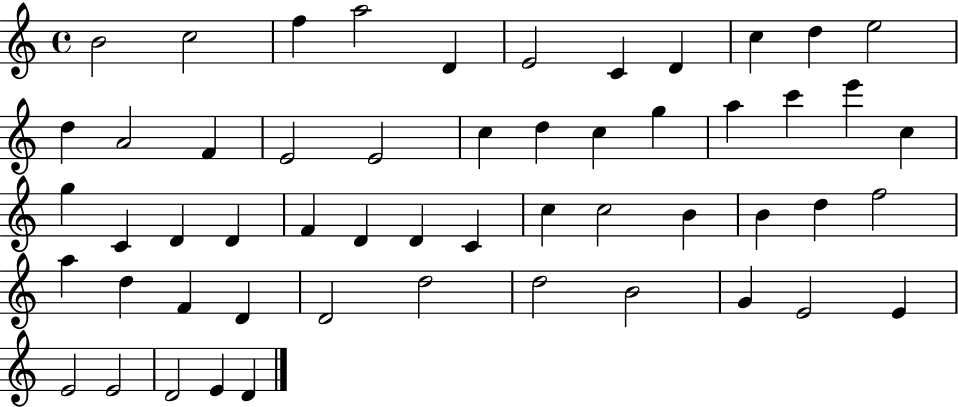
X:1
T:
M:C
L:1/8
K:C
B4 c4 | f2 a4 D2 | E4 C2 D2 | c2 d2 e4 |
d2 A4 F2 | E4 E4 | c2 d2 c2 g2 | a2 c'2 e'2 c2 |
g2 C2 D2 D2 | F2 D2 D2 C2 | c2 c4 B2 | B2 d2 f4 |
a2 d2 F2 D2 | D4 d4 | d4 B4 | G2 E4 E2 |
E4 E4 | D4 E2 D2 |]